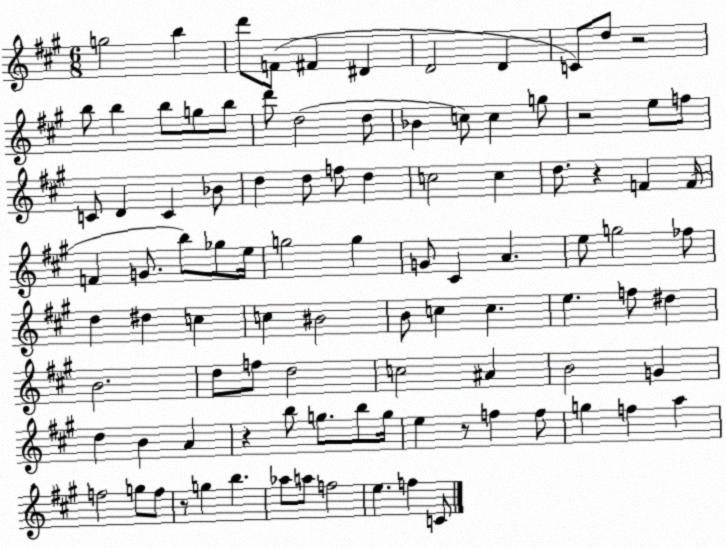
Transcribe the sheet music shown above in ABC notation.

X:1
T:
M:6/8
L:1/8
K:A
=g4 b2 | d' (=F ^F2 ^D2 | D4 D2 | =C) d z4 |
b b2 b =g b | d' (d4 d | _B2 =c) =c2 =g | z4 e =f |
=C D2 =C2 _B | d2 d =f d2 | =c4 =c2 | d3/2 z2 =F2 (=F/2 |
=F2 =G3/2 b) _g e/2 | =g4 =g2 | =G C2 A3 | e =g4 _f |
d2 ^d2 =c2 | =c2 ^B4 | B =c2 =c3 | e3 =f ^d2 |
B6 | d =f d4 | =c4 ^A2 | B4 =G2 |
d2 B2 A2 | z2 b =g3/2 b =g/2 | e2 z =f2 =f | =g2 =f2 a2 |
=f4 =g =f | z =g2 b3 | _a =a =f4 | e3 =f2 =C |]